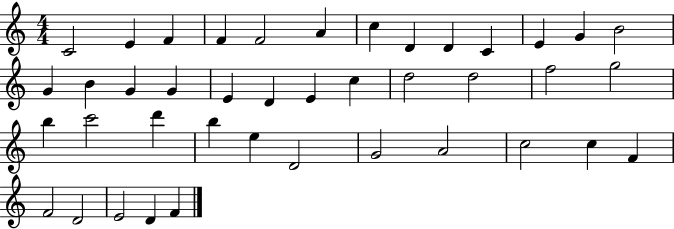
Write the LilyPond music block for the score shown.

{
  \clef treble
  \numericTimeSignature
  \time 4/4
  \key c \major
  c'2 e'4 f'4 | f'4 f'2 a'4 | c''4 d'4 d'4 c'4 | e'4 g'4 b'2 | \break g'4 b'4 g'4 g'4 | e'4 d'4 e'4 c''4 | d''2 d''2 | f''2 g''2 | \break b''4 c'''2 d'''4 | b''4 e''4 d'2 | g'2 a'2 | c''2 c''4 f'4 | \break f'2 d'2 | e'2 d'4 f'4 | \bar "|."
}